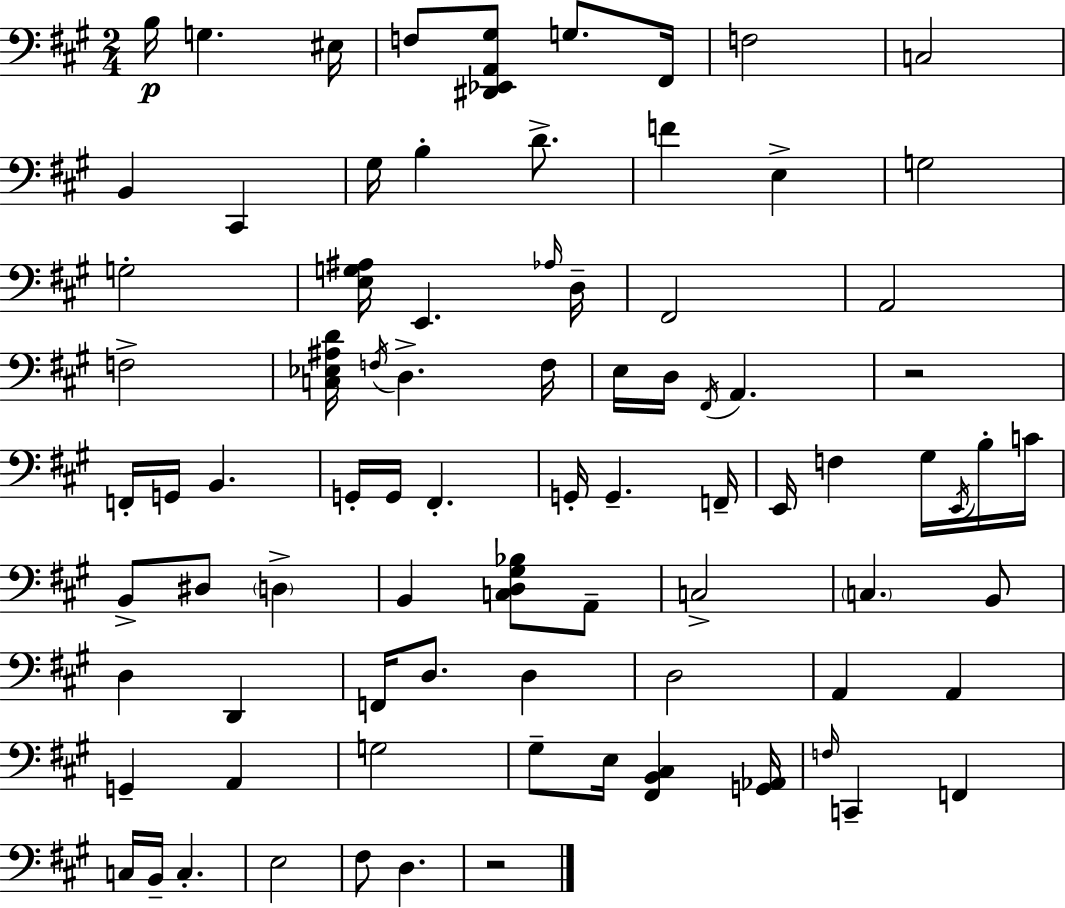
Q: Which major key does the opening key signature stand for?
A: A major